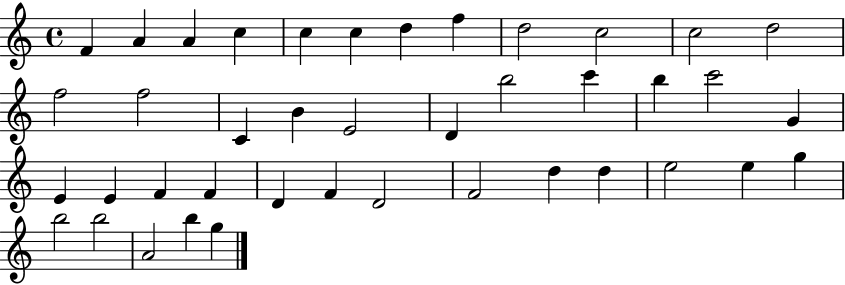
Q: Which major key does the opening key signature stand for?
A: C major